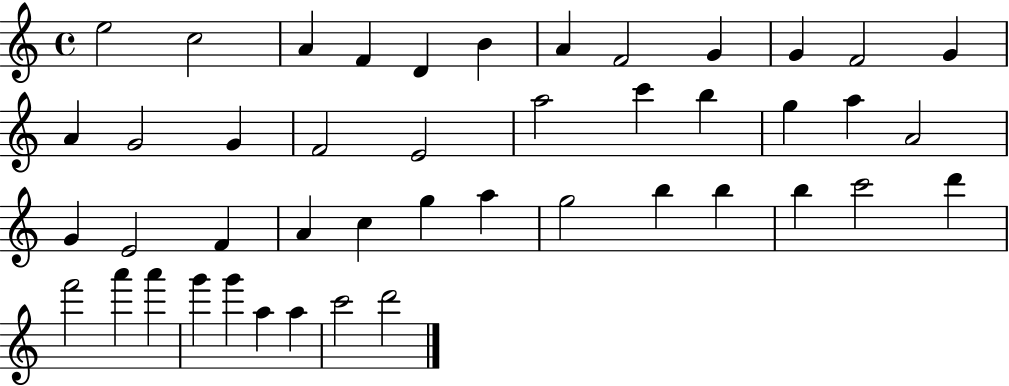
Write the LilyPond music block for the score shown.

{
  \clef treble
  \time 4/4
  \defaultTimeSignature
  \key c \major
  e''2 c''2 | a'4 f'4 d'4 b'4 | a'4 f'2 g'4 | g'4 f'2 g'4 | \break a'4 g'2 g'4 | f'2 e'2 | a''2 c'''4 b''4 | g''4 a''4 a'2 | \break g'4 e'2 f'4 | a'4 c''4 g''4 a''4 | g''2 b''4 b''4 | b''4 c'''2 d'''4 | \break f'''2 a'''4 a'''4 | g'''4 g'''4 a''4 a''4 | c'''2 d'''2 | \bar "|."
}